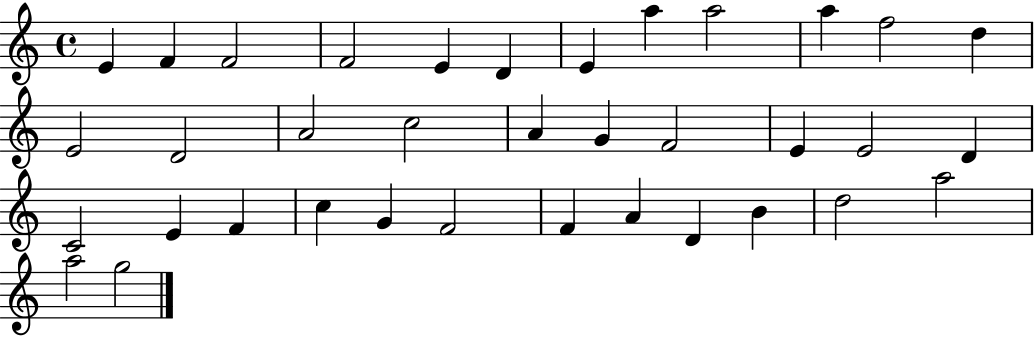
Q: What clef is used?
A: treble